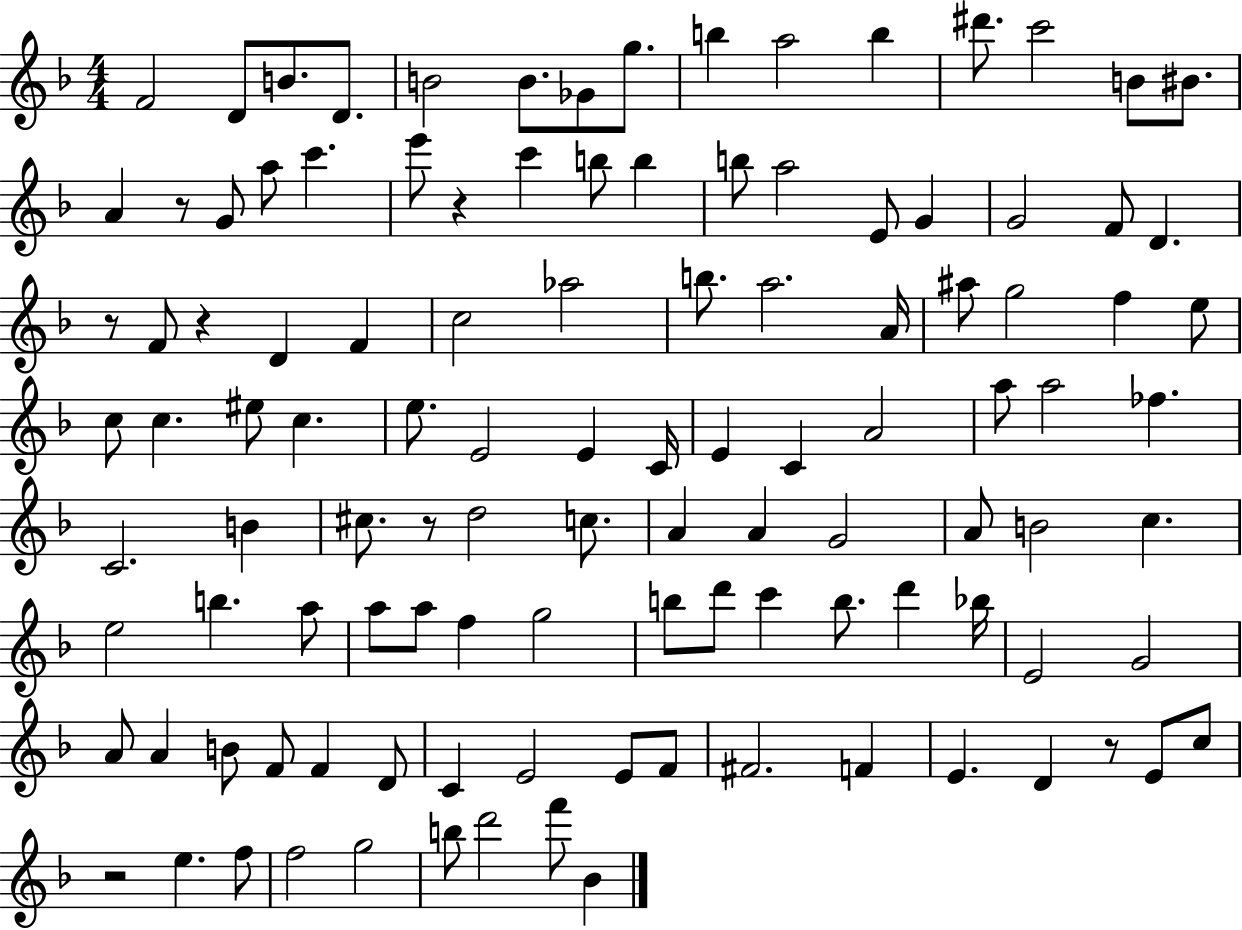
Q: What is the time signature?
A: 4/4